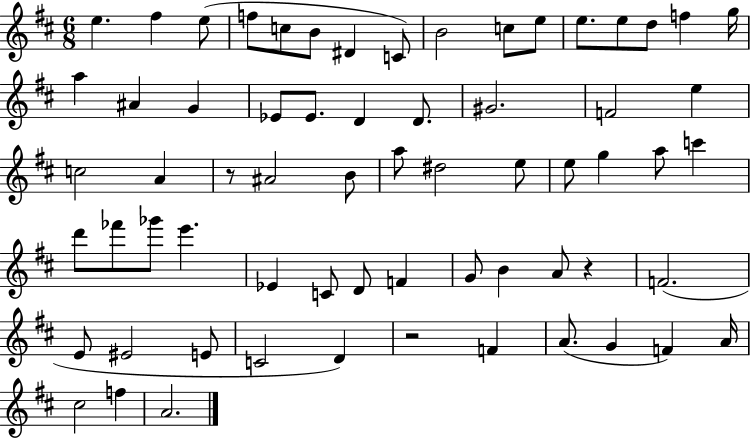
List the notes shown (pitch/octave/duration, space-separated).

E5/q. F#5/q E5/e F5/e C5/e B4/e D#4/q C4/e B4/h C5/e E5/e E5/e. E5/e D5/e F5/q G5/s A5/q A#4/q G4/q Eb4/e Eb4/e. D4/q D4/e. G#4/h. F4/h E5/q C5/h A4/q R/e A#4/h B4/e A5/e D#5/h E5/e E5/e G5/q A5/e C6/q D6/e Fb6/e Gb6/e E6/q. Eb4/q C4/e D4/e F4/q G4/e B4/q A4/e R/q F4/h. E4/e E#4/h E4/e C4/h D4/q R/h F4/q A4/e. G4/q F4/q A4/s C#5/h F5/q A4/h.